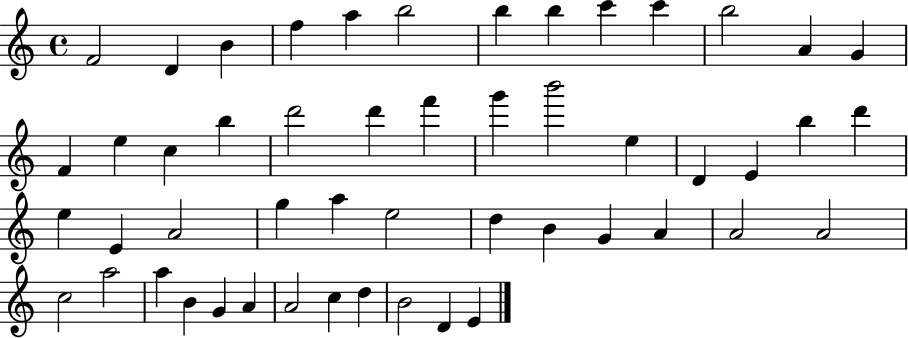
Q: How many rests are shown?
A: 0